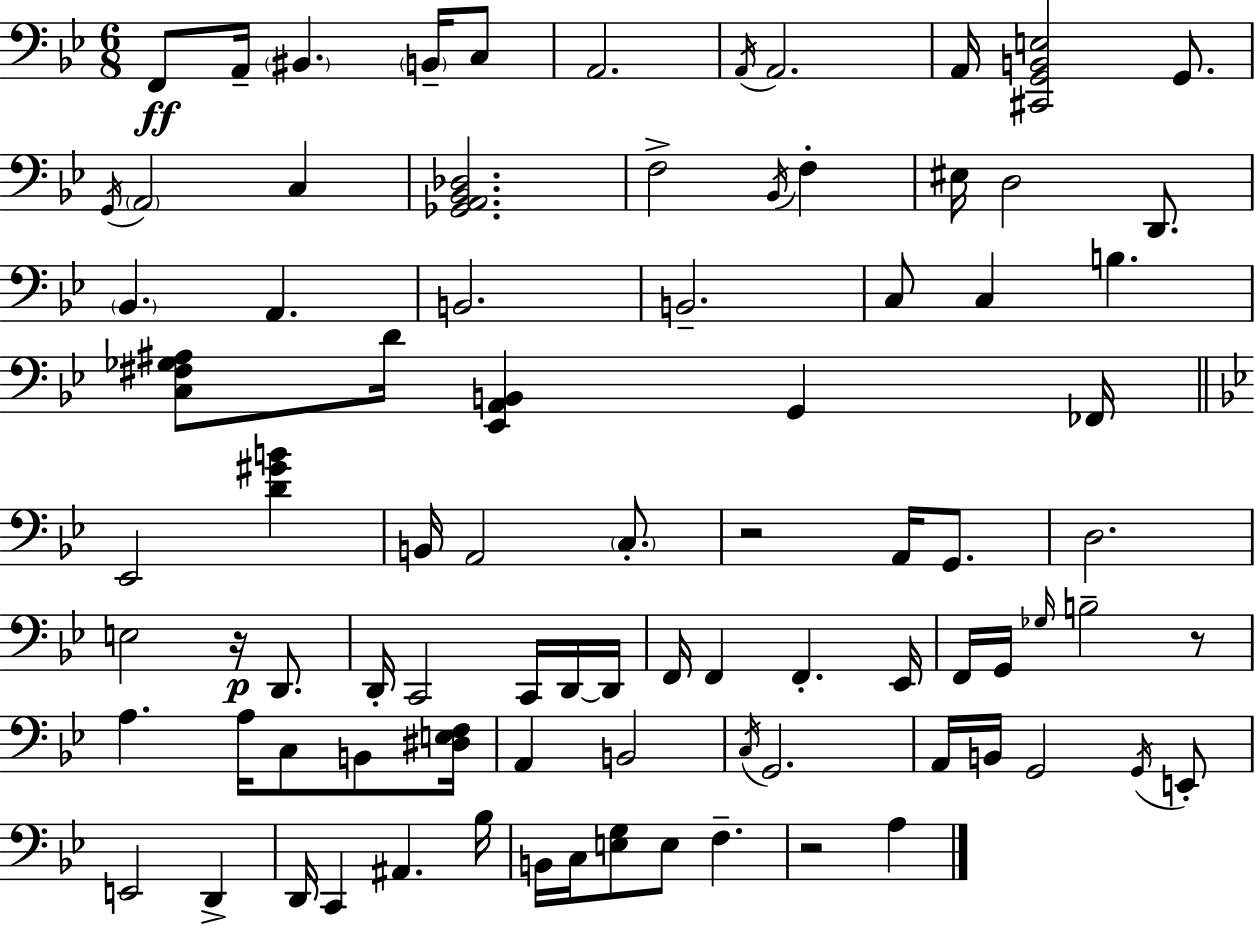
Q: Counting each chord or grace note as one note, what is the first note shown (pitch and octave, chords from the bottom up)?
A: F2